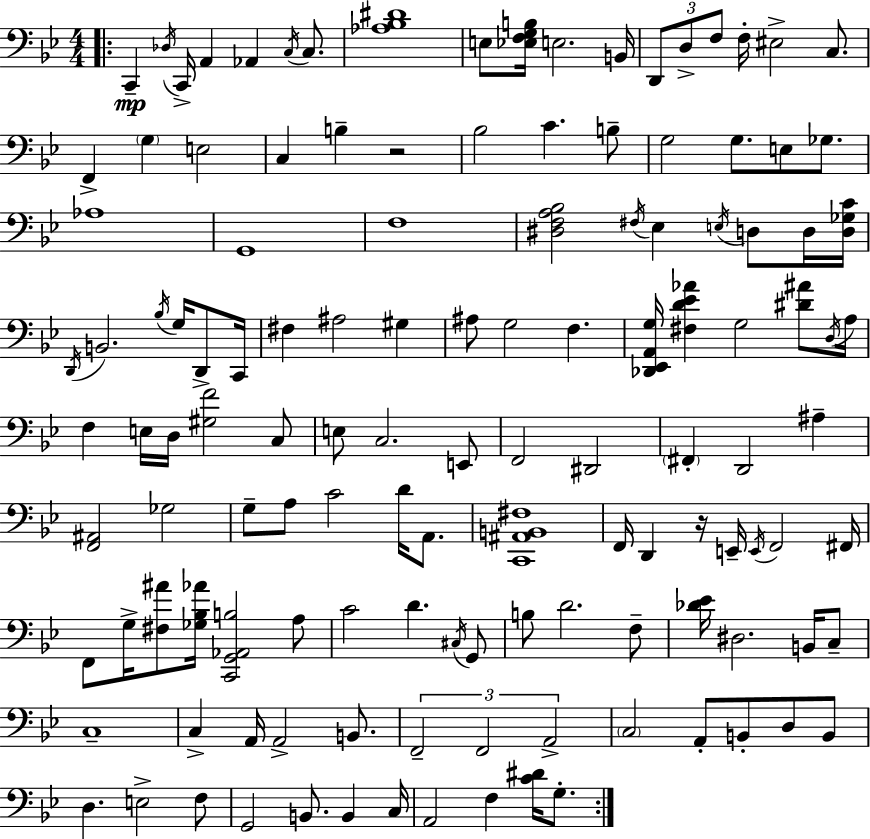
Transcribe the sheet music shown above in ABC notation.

X:1
T:
M:4/4
L:1/8
K:Gm clef=bass
|: !mp!!tenuto!C,,2 {/_D,/2} !accent!C,,/2 A,,2 _A,,2 {/C,/2} C,3/2 | [_A,B,^D]8 | =E, [_E,F,G,=B,]/2 =E,6 =B,,/2 | (3D,, !accent!D, F, .F,/2 !accent!^E,4 C,3/2 |
!accent!F,,2 G,2 =E,4 | C,2 !tenuto!=B,2 z4 | B,4 C3 !tenuto!=B, | G,4 G,3/2 =E, _G,3/2 |
_A,8 | G,,8 | F,8 | [^D,F,A,B,]4 {/^F,/2} E,2 {/=E,/2} =D, =D,/2 [=D,_G,C]/2 |
{/D,,/2} =B,,6 {/_B,/2} G,/2 !accent!D,, C,,/2 | ^F,2 ^A,4 ^G,2 | ^A, G,4 F,3 | [_D,,E,,A,,G,]/2 [^F,=DE_A]2 G,4 [^D^A] {/=D,/2} =A,/2 |
F,2 =E,/2 D,/2 [^G,F]4 C, | =E, C,6 =E,, | F,,4 ^D,,4 | .^F,,2 D,,4 !tenuto!^A,2 |
[F,,^A,,]4 _G,4 | !tenuto!G, A, C4 D/2 A,,3/2 | [C,,^A,,=B,,^F,]8 | F,,/2 D,,2 z/2 !tenuto!=E,,/2 {/=E,,/2} F,,4 ^F,,/2 |
F,, !accent!G,/2 [^F,^A] [_G,B,_A]/2 [C,,=G,,_A,,=B,]4 =A, | C4 D3 {/^C,/2} G,, | =B, D6 !tenuto!F, | [_DE]/2 ^D,6 =B,,/2 !tenuto!C, |
!tenuto!C,8 | !accent!C,2 A,,/2 !accent!A,,4 =B,,3/2 | (3!tenuto!F,,4 F,,4 !accent!A,,4 | C,4 .A,, .=B,, D, =B,, |
D,3 !accent!=E,4 F, | G,,4 =B,,3/2 =B,,2 C,/2 | A,,4 F,2 [C^D]/2 .G,3/2 :|